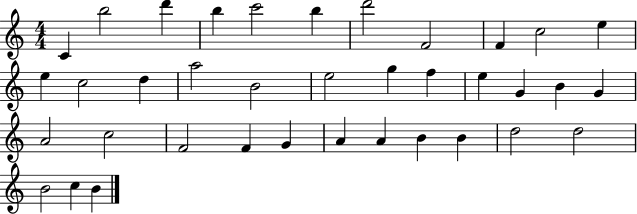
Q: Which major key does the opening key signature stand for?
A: C major